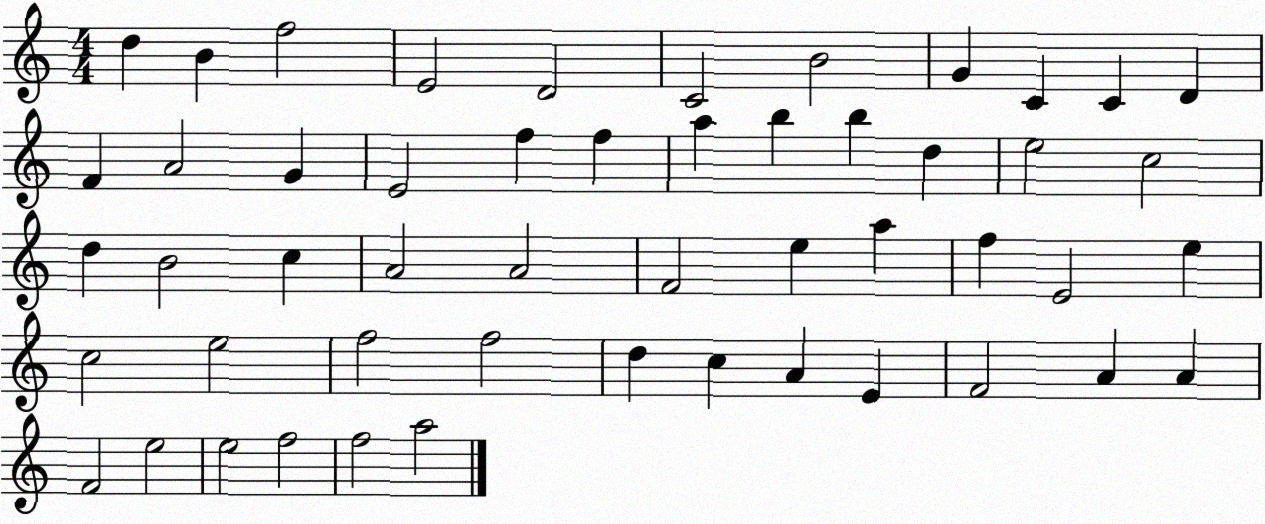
X:1
T:
M:4/4
L:1/8
K:C
d2 B2 f4 | E4 D4 | C4 B4 | G2 C2 C2 D2 |
F2 A4 G2 | E4 f2 f2 | a2 b2 b2 d2 | e4 c4 |
d2 B4 c2 | A4 A4 | F4 e2 a2 | f2 E4 e2 |
c4 e4 | f4 f4 | d2 c2 A2 E2 | F4 A2 A2 |
F4 e4 | e4 f4 | f4 a4 |]